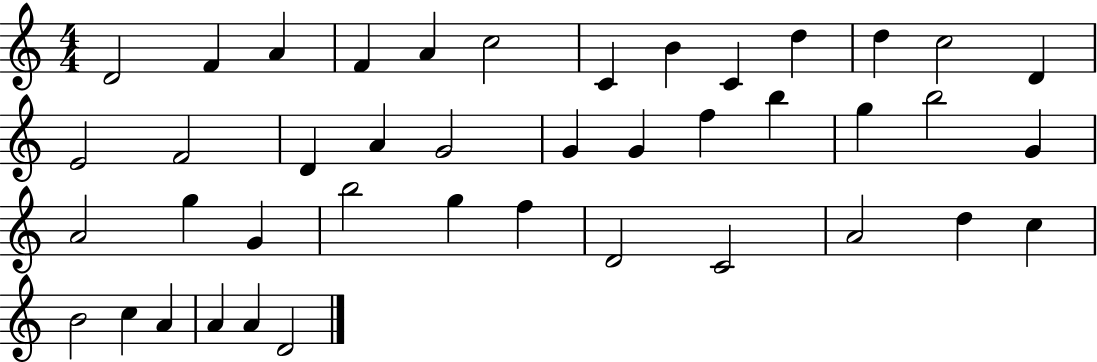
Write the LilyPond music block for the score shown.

{
  \clef treble
  \numericTimeSignature
  \time 4/4
  \key c \major
  d'2 f'4 a'4 | f'4 a'4 c''2 | c'4 b'4 c'4 d''4 | d''4 c''2 d'4 | \break e'2 f'2 | d'4 a'4 g'2 | g'4 g'4 f''4 b''4 | g''4 b''2 g'4 | \break a'2 g''4 g'4 | b''2 g''4 f''4 | d'2 c'2 | a'2 d''4 c''4 | \break b'2 c''4 a'4 | a'4 a'4 d'2 | \bar "|."
}